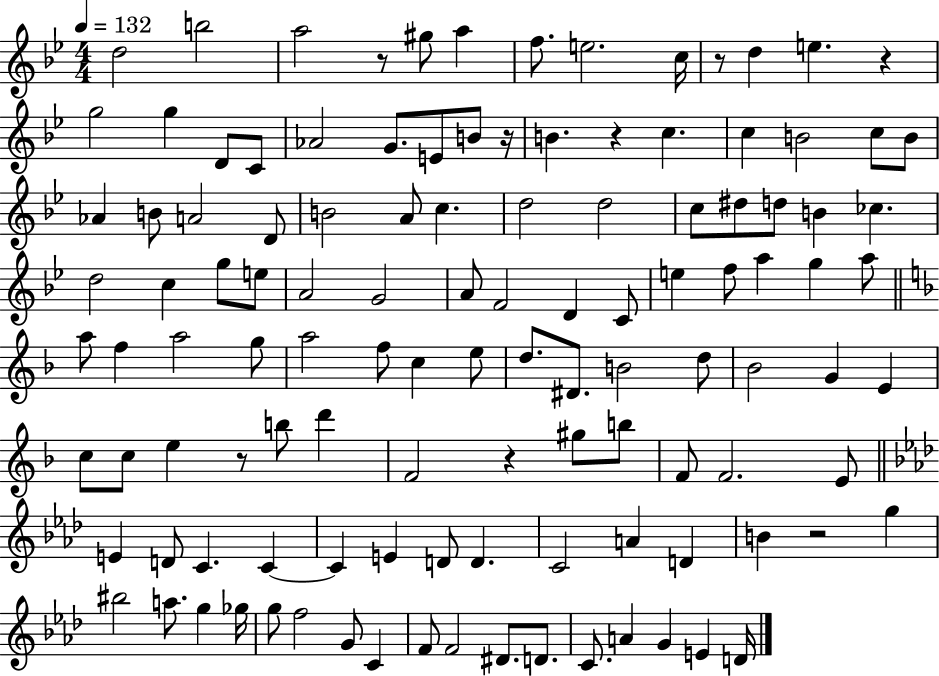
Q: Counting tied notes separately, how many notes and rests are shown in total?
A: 117